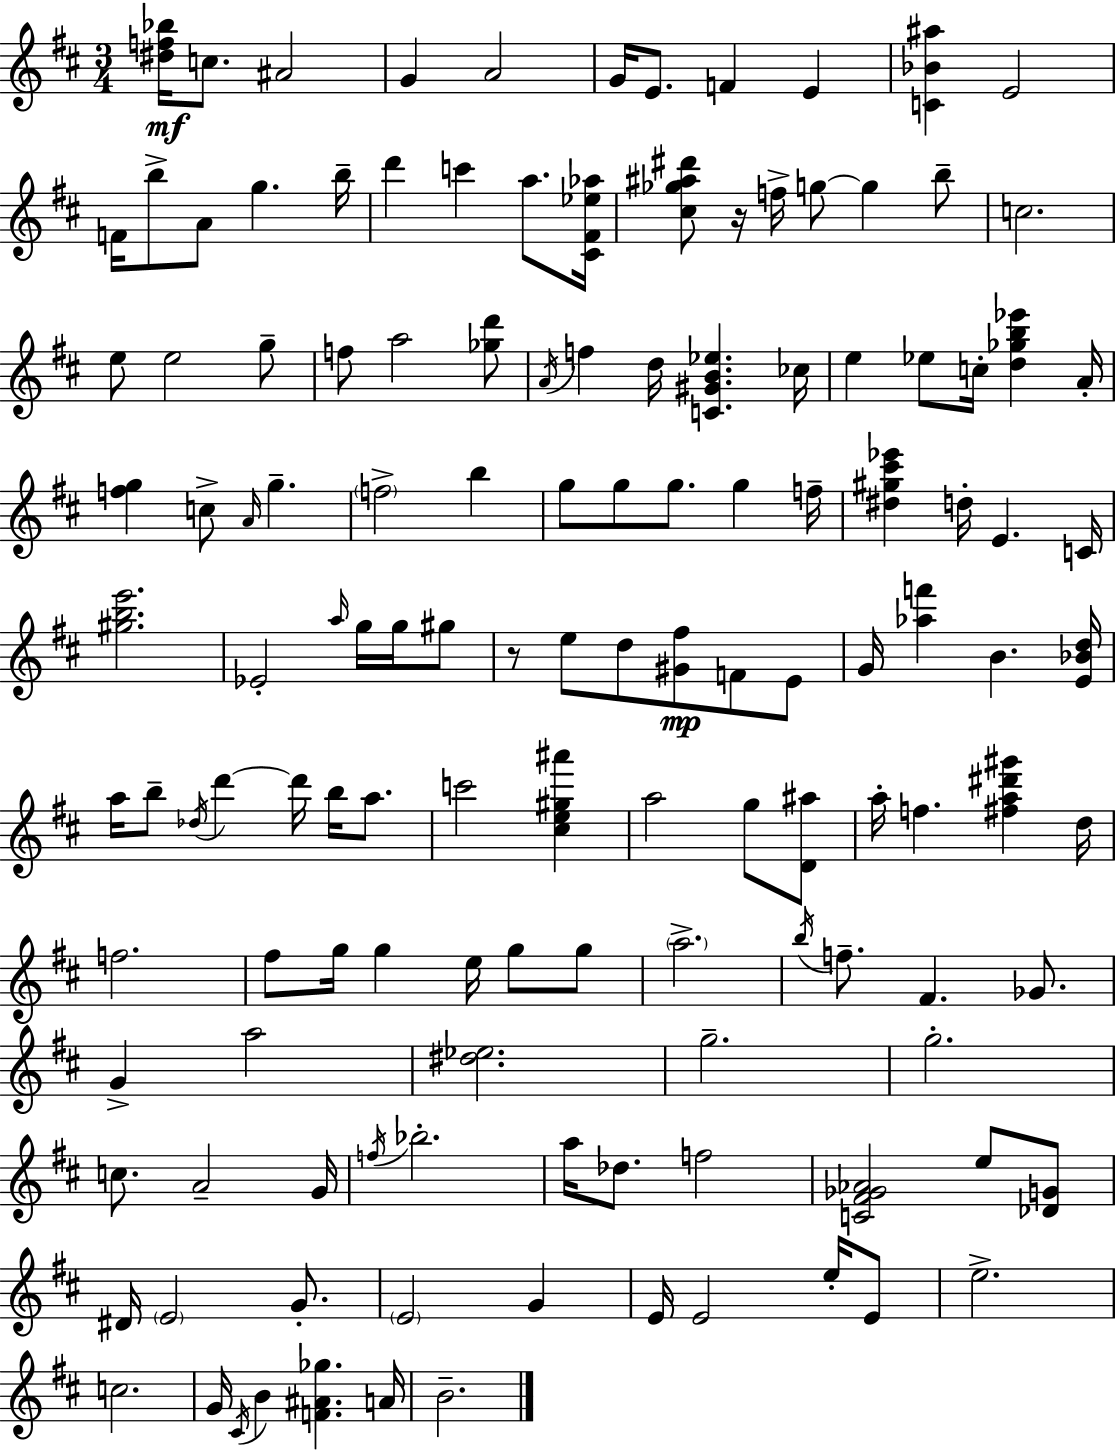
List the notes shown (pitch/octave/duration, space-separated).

[D#5,F5,Bb5]/s C5/e. A#4/h G4/q A4/h G4/s E4/e. F4/q E4/q [C4,Bb4,A#5]/q E4/h F4/s B5/e A4/e G5/q. B5/s D6/q C6/q A5/e. [C#4,F#4,Eb5,Ab5]/s [C#5,Gb5,A#5,D#6]/e R/s F5/s G5/e G5/q B5/e C5/h. E5/e E5/h G5/e F5/e A5/h [Gb5,D6]/e {A4/s} F5/q D5/s [C4,G#4,B4,Eb5]/q. Cb5/s E5/q Eb5/e C5/s [D5,Gb5,B5,Eb6]/q A4/s [F5,G5]/q C5/e {A4/s} G5/q. F5/h B5/q G5/e G5/e G5/e. G5/q F5/s [D#5,G#5,C#6,Eb6]/q D5/s E4/q. C4/s [G#5,B5,E6]/h. Eb4/h {A5/s} G5/s G5/s G#5/e R/e E5/e D5/e [G#4,F#5]/e F4/e E4/e G4/s [Ab5,F6]/q B4/q. [E4,Bb4,D5]/s A5/s B5/e {Db5/s} D6/q D6/s B5/s A5/e. C6/h [C#5,E5,G#5,A#6]/q A5/h G5/e [D4,A#5]/e A5/s F5/q. [F#5,A5,D#6,G#6]/q D5/s F5/h. F#5/e G5/s G5/q E5/s G5/e G5/e A5/h. {B5/s} F5/e. F#4/q. Gb4/e. G4/q A5/h [D#5,Eb5]/h. G5/h. G5/h. C5/e. A4/h G4/s {F5/s} Bb5/h. A5/s Db5/e. F5/h [C4,F#4,Gb4,Ab4]/h E5/e [Db4,G4]/e D#4/s E4/h G4/e. E4/h G4/q E4/s E4/h E5/s E4/e E5/h. C5/h. G4/s {C#4/s} B4/q [F4,A#4,Gb5]/q. A4/s B4/h.